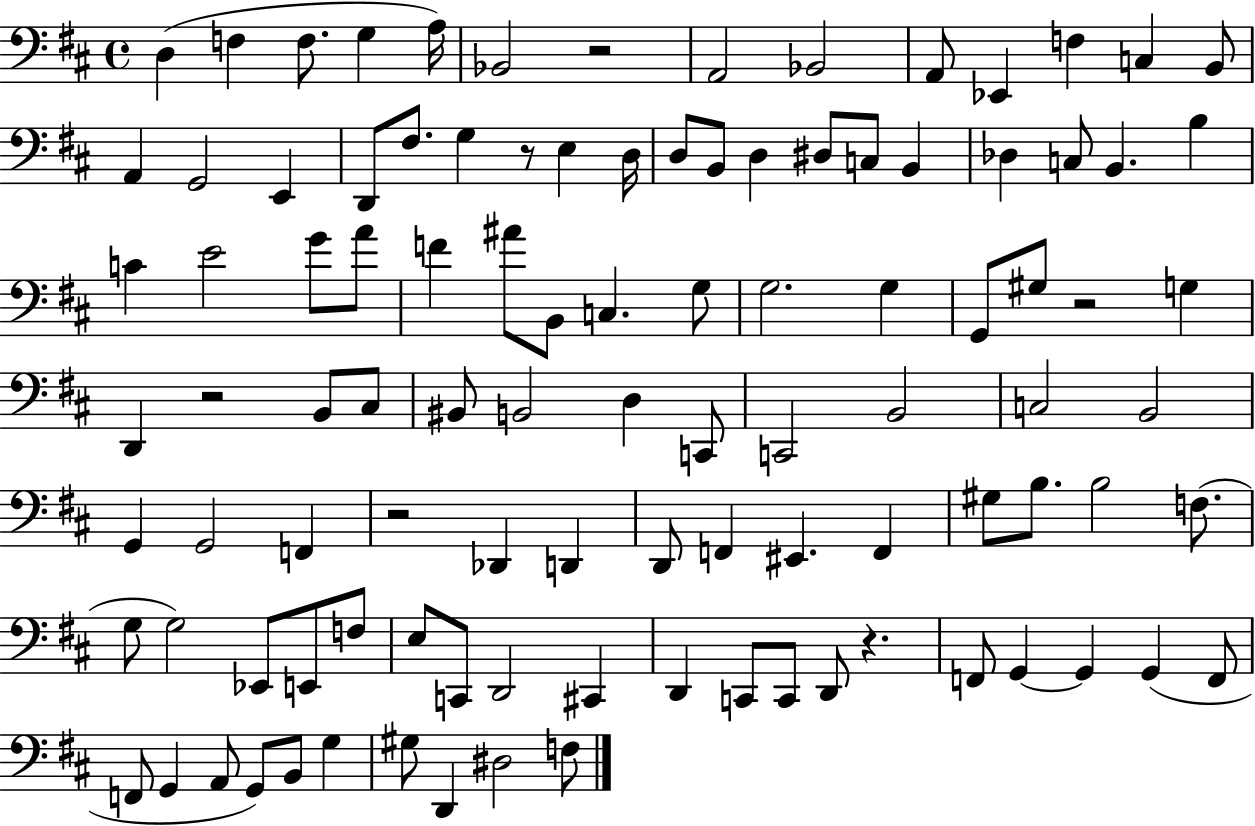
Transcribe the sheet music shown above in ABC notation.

X:1
T:
M:C
L:1/8
K:D clef=bass
(D,2 =F,2 =F,3/2 G,2 A,/2) | _B,,4 z4 | A,,4 _B,,4 | A,, _E,,2 =F,2 =C,2 B,, |
A,,2 G,,4 E,,2 | D,, F,3/2 G,2 z E,2 D,/2 | D, B,, D,2 ^D, =C, B,,2 | _D,2 =C, B,,3 B,2 |
=C2 E4 G A | =F2 ^A B,, =C,3 G, | G,6 G,2 | G,, ^G, z4 =G,2 |
D,,2 z4 B,, C, | ^B,, =B,,4 D,2 =C,, | =C,,4 B,,4 | =C,4 B,,4 |
G,,2 G,,4 =F,,2 | z4 _D,,2 =D,,2 | D,, =F,,2 ^E,,3 =F,,2 | ^G, B,3/2 B,4 (=F,3/2 |
G, G,4) _E,, =E,, =F, | E, =C,, D,,4 ^C,,2 | D,,2 =C,, =C,, D,, z3 | =F,, G,,2- G,,2 (G,,2 =F,, |
=F,, G,,2 A,, G,,) B,, G,2 | ^G, D,,2 ^D,4 =F, |]